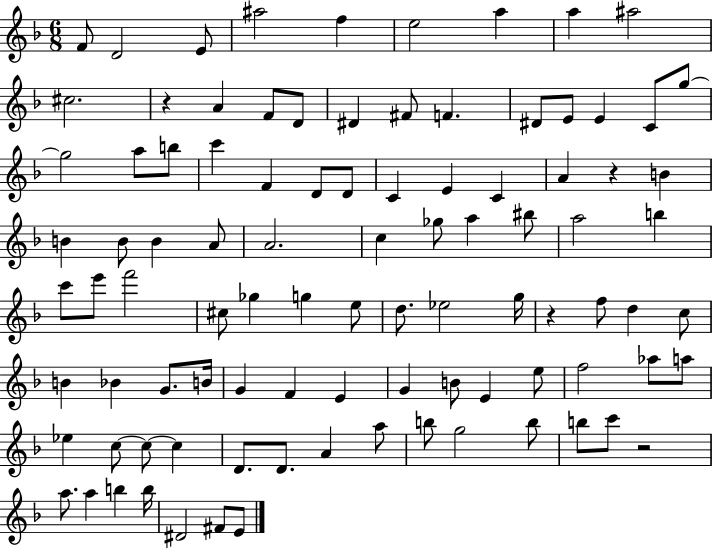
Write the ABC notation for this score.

X:1
T:
M:6/8
L:1/8
K:F
F D4 E | ^a4 f2 | e4 a2 | a2 ^a4 |
^c6 | z2 A2 F D | ^D2 ^F =F3 | ^D E E2 C g- |
g4 a =b | c'2 F2 D D | C2 E2 C2 | A2 z2 =B2 |
=B2 =B =B2 A | A6 | c2 _g a2 ^b | a4 =b2 |
c' e' f'4 | ^c _g2 =g2 e | d3/2 _e4 g/2 | z2 f d2 c |
=B2 _B2 G3/2 =B/2 | G2 F2 E2 | G2 =B E2 e | f4 _a =a |
_e2 c- c- c2 | D3/2 D3/2 A2 a | =b g4 =b | =b c' z4 |
a3/2 a2 =b2 =b/2 | ^D4 ^F E |]